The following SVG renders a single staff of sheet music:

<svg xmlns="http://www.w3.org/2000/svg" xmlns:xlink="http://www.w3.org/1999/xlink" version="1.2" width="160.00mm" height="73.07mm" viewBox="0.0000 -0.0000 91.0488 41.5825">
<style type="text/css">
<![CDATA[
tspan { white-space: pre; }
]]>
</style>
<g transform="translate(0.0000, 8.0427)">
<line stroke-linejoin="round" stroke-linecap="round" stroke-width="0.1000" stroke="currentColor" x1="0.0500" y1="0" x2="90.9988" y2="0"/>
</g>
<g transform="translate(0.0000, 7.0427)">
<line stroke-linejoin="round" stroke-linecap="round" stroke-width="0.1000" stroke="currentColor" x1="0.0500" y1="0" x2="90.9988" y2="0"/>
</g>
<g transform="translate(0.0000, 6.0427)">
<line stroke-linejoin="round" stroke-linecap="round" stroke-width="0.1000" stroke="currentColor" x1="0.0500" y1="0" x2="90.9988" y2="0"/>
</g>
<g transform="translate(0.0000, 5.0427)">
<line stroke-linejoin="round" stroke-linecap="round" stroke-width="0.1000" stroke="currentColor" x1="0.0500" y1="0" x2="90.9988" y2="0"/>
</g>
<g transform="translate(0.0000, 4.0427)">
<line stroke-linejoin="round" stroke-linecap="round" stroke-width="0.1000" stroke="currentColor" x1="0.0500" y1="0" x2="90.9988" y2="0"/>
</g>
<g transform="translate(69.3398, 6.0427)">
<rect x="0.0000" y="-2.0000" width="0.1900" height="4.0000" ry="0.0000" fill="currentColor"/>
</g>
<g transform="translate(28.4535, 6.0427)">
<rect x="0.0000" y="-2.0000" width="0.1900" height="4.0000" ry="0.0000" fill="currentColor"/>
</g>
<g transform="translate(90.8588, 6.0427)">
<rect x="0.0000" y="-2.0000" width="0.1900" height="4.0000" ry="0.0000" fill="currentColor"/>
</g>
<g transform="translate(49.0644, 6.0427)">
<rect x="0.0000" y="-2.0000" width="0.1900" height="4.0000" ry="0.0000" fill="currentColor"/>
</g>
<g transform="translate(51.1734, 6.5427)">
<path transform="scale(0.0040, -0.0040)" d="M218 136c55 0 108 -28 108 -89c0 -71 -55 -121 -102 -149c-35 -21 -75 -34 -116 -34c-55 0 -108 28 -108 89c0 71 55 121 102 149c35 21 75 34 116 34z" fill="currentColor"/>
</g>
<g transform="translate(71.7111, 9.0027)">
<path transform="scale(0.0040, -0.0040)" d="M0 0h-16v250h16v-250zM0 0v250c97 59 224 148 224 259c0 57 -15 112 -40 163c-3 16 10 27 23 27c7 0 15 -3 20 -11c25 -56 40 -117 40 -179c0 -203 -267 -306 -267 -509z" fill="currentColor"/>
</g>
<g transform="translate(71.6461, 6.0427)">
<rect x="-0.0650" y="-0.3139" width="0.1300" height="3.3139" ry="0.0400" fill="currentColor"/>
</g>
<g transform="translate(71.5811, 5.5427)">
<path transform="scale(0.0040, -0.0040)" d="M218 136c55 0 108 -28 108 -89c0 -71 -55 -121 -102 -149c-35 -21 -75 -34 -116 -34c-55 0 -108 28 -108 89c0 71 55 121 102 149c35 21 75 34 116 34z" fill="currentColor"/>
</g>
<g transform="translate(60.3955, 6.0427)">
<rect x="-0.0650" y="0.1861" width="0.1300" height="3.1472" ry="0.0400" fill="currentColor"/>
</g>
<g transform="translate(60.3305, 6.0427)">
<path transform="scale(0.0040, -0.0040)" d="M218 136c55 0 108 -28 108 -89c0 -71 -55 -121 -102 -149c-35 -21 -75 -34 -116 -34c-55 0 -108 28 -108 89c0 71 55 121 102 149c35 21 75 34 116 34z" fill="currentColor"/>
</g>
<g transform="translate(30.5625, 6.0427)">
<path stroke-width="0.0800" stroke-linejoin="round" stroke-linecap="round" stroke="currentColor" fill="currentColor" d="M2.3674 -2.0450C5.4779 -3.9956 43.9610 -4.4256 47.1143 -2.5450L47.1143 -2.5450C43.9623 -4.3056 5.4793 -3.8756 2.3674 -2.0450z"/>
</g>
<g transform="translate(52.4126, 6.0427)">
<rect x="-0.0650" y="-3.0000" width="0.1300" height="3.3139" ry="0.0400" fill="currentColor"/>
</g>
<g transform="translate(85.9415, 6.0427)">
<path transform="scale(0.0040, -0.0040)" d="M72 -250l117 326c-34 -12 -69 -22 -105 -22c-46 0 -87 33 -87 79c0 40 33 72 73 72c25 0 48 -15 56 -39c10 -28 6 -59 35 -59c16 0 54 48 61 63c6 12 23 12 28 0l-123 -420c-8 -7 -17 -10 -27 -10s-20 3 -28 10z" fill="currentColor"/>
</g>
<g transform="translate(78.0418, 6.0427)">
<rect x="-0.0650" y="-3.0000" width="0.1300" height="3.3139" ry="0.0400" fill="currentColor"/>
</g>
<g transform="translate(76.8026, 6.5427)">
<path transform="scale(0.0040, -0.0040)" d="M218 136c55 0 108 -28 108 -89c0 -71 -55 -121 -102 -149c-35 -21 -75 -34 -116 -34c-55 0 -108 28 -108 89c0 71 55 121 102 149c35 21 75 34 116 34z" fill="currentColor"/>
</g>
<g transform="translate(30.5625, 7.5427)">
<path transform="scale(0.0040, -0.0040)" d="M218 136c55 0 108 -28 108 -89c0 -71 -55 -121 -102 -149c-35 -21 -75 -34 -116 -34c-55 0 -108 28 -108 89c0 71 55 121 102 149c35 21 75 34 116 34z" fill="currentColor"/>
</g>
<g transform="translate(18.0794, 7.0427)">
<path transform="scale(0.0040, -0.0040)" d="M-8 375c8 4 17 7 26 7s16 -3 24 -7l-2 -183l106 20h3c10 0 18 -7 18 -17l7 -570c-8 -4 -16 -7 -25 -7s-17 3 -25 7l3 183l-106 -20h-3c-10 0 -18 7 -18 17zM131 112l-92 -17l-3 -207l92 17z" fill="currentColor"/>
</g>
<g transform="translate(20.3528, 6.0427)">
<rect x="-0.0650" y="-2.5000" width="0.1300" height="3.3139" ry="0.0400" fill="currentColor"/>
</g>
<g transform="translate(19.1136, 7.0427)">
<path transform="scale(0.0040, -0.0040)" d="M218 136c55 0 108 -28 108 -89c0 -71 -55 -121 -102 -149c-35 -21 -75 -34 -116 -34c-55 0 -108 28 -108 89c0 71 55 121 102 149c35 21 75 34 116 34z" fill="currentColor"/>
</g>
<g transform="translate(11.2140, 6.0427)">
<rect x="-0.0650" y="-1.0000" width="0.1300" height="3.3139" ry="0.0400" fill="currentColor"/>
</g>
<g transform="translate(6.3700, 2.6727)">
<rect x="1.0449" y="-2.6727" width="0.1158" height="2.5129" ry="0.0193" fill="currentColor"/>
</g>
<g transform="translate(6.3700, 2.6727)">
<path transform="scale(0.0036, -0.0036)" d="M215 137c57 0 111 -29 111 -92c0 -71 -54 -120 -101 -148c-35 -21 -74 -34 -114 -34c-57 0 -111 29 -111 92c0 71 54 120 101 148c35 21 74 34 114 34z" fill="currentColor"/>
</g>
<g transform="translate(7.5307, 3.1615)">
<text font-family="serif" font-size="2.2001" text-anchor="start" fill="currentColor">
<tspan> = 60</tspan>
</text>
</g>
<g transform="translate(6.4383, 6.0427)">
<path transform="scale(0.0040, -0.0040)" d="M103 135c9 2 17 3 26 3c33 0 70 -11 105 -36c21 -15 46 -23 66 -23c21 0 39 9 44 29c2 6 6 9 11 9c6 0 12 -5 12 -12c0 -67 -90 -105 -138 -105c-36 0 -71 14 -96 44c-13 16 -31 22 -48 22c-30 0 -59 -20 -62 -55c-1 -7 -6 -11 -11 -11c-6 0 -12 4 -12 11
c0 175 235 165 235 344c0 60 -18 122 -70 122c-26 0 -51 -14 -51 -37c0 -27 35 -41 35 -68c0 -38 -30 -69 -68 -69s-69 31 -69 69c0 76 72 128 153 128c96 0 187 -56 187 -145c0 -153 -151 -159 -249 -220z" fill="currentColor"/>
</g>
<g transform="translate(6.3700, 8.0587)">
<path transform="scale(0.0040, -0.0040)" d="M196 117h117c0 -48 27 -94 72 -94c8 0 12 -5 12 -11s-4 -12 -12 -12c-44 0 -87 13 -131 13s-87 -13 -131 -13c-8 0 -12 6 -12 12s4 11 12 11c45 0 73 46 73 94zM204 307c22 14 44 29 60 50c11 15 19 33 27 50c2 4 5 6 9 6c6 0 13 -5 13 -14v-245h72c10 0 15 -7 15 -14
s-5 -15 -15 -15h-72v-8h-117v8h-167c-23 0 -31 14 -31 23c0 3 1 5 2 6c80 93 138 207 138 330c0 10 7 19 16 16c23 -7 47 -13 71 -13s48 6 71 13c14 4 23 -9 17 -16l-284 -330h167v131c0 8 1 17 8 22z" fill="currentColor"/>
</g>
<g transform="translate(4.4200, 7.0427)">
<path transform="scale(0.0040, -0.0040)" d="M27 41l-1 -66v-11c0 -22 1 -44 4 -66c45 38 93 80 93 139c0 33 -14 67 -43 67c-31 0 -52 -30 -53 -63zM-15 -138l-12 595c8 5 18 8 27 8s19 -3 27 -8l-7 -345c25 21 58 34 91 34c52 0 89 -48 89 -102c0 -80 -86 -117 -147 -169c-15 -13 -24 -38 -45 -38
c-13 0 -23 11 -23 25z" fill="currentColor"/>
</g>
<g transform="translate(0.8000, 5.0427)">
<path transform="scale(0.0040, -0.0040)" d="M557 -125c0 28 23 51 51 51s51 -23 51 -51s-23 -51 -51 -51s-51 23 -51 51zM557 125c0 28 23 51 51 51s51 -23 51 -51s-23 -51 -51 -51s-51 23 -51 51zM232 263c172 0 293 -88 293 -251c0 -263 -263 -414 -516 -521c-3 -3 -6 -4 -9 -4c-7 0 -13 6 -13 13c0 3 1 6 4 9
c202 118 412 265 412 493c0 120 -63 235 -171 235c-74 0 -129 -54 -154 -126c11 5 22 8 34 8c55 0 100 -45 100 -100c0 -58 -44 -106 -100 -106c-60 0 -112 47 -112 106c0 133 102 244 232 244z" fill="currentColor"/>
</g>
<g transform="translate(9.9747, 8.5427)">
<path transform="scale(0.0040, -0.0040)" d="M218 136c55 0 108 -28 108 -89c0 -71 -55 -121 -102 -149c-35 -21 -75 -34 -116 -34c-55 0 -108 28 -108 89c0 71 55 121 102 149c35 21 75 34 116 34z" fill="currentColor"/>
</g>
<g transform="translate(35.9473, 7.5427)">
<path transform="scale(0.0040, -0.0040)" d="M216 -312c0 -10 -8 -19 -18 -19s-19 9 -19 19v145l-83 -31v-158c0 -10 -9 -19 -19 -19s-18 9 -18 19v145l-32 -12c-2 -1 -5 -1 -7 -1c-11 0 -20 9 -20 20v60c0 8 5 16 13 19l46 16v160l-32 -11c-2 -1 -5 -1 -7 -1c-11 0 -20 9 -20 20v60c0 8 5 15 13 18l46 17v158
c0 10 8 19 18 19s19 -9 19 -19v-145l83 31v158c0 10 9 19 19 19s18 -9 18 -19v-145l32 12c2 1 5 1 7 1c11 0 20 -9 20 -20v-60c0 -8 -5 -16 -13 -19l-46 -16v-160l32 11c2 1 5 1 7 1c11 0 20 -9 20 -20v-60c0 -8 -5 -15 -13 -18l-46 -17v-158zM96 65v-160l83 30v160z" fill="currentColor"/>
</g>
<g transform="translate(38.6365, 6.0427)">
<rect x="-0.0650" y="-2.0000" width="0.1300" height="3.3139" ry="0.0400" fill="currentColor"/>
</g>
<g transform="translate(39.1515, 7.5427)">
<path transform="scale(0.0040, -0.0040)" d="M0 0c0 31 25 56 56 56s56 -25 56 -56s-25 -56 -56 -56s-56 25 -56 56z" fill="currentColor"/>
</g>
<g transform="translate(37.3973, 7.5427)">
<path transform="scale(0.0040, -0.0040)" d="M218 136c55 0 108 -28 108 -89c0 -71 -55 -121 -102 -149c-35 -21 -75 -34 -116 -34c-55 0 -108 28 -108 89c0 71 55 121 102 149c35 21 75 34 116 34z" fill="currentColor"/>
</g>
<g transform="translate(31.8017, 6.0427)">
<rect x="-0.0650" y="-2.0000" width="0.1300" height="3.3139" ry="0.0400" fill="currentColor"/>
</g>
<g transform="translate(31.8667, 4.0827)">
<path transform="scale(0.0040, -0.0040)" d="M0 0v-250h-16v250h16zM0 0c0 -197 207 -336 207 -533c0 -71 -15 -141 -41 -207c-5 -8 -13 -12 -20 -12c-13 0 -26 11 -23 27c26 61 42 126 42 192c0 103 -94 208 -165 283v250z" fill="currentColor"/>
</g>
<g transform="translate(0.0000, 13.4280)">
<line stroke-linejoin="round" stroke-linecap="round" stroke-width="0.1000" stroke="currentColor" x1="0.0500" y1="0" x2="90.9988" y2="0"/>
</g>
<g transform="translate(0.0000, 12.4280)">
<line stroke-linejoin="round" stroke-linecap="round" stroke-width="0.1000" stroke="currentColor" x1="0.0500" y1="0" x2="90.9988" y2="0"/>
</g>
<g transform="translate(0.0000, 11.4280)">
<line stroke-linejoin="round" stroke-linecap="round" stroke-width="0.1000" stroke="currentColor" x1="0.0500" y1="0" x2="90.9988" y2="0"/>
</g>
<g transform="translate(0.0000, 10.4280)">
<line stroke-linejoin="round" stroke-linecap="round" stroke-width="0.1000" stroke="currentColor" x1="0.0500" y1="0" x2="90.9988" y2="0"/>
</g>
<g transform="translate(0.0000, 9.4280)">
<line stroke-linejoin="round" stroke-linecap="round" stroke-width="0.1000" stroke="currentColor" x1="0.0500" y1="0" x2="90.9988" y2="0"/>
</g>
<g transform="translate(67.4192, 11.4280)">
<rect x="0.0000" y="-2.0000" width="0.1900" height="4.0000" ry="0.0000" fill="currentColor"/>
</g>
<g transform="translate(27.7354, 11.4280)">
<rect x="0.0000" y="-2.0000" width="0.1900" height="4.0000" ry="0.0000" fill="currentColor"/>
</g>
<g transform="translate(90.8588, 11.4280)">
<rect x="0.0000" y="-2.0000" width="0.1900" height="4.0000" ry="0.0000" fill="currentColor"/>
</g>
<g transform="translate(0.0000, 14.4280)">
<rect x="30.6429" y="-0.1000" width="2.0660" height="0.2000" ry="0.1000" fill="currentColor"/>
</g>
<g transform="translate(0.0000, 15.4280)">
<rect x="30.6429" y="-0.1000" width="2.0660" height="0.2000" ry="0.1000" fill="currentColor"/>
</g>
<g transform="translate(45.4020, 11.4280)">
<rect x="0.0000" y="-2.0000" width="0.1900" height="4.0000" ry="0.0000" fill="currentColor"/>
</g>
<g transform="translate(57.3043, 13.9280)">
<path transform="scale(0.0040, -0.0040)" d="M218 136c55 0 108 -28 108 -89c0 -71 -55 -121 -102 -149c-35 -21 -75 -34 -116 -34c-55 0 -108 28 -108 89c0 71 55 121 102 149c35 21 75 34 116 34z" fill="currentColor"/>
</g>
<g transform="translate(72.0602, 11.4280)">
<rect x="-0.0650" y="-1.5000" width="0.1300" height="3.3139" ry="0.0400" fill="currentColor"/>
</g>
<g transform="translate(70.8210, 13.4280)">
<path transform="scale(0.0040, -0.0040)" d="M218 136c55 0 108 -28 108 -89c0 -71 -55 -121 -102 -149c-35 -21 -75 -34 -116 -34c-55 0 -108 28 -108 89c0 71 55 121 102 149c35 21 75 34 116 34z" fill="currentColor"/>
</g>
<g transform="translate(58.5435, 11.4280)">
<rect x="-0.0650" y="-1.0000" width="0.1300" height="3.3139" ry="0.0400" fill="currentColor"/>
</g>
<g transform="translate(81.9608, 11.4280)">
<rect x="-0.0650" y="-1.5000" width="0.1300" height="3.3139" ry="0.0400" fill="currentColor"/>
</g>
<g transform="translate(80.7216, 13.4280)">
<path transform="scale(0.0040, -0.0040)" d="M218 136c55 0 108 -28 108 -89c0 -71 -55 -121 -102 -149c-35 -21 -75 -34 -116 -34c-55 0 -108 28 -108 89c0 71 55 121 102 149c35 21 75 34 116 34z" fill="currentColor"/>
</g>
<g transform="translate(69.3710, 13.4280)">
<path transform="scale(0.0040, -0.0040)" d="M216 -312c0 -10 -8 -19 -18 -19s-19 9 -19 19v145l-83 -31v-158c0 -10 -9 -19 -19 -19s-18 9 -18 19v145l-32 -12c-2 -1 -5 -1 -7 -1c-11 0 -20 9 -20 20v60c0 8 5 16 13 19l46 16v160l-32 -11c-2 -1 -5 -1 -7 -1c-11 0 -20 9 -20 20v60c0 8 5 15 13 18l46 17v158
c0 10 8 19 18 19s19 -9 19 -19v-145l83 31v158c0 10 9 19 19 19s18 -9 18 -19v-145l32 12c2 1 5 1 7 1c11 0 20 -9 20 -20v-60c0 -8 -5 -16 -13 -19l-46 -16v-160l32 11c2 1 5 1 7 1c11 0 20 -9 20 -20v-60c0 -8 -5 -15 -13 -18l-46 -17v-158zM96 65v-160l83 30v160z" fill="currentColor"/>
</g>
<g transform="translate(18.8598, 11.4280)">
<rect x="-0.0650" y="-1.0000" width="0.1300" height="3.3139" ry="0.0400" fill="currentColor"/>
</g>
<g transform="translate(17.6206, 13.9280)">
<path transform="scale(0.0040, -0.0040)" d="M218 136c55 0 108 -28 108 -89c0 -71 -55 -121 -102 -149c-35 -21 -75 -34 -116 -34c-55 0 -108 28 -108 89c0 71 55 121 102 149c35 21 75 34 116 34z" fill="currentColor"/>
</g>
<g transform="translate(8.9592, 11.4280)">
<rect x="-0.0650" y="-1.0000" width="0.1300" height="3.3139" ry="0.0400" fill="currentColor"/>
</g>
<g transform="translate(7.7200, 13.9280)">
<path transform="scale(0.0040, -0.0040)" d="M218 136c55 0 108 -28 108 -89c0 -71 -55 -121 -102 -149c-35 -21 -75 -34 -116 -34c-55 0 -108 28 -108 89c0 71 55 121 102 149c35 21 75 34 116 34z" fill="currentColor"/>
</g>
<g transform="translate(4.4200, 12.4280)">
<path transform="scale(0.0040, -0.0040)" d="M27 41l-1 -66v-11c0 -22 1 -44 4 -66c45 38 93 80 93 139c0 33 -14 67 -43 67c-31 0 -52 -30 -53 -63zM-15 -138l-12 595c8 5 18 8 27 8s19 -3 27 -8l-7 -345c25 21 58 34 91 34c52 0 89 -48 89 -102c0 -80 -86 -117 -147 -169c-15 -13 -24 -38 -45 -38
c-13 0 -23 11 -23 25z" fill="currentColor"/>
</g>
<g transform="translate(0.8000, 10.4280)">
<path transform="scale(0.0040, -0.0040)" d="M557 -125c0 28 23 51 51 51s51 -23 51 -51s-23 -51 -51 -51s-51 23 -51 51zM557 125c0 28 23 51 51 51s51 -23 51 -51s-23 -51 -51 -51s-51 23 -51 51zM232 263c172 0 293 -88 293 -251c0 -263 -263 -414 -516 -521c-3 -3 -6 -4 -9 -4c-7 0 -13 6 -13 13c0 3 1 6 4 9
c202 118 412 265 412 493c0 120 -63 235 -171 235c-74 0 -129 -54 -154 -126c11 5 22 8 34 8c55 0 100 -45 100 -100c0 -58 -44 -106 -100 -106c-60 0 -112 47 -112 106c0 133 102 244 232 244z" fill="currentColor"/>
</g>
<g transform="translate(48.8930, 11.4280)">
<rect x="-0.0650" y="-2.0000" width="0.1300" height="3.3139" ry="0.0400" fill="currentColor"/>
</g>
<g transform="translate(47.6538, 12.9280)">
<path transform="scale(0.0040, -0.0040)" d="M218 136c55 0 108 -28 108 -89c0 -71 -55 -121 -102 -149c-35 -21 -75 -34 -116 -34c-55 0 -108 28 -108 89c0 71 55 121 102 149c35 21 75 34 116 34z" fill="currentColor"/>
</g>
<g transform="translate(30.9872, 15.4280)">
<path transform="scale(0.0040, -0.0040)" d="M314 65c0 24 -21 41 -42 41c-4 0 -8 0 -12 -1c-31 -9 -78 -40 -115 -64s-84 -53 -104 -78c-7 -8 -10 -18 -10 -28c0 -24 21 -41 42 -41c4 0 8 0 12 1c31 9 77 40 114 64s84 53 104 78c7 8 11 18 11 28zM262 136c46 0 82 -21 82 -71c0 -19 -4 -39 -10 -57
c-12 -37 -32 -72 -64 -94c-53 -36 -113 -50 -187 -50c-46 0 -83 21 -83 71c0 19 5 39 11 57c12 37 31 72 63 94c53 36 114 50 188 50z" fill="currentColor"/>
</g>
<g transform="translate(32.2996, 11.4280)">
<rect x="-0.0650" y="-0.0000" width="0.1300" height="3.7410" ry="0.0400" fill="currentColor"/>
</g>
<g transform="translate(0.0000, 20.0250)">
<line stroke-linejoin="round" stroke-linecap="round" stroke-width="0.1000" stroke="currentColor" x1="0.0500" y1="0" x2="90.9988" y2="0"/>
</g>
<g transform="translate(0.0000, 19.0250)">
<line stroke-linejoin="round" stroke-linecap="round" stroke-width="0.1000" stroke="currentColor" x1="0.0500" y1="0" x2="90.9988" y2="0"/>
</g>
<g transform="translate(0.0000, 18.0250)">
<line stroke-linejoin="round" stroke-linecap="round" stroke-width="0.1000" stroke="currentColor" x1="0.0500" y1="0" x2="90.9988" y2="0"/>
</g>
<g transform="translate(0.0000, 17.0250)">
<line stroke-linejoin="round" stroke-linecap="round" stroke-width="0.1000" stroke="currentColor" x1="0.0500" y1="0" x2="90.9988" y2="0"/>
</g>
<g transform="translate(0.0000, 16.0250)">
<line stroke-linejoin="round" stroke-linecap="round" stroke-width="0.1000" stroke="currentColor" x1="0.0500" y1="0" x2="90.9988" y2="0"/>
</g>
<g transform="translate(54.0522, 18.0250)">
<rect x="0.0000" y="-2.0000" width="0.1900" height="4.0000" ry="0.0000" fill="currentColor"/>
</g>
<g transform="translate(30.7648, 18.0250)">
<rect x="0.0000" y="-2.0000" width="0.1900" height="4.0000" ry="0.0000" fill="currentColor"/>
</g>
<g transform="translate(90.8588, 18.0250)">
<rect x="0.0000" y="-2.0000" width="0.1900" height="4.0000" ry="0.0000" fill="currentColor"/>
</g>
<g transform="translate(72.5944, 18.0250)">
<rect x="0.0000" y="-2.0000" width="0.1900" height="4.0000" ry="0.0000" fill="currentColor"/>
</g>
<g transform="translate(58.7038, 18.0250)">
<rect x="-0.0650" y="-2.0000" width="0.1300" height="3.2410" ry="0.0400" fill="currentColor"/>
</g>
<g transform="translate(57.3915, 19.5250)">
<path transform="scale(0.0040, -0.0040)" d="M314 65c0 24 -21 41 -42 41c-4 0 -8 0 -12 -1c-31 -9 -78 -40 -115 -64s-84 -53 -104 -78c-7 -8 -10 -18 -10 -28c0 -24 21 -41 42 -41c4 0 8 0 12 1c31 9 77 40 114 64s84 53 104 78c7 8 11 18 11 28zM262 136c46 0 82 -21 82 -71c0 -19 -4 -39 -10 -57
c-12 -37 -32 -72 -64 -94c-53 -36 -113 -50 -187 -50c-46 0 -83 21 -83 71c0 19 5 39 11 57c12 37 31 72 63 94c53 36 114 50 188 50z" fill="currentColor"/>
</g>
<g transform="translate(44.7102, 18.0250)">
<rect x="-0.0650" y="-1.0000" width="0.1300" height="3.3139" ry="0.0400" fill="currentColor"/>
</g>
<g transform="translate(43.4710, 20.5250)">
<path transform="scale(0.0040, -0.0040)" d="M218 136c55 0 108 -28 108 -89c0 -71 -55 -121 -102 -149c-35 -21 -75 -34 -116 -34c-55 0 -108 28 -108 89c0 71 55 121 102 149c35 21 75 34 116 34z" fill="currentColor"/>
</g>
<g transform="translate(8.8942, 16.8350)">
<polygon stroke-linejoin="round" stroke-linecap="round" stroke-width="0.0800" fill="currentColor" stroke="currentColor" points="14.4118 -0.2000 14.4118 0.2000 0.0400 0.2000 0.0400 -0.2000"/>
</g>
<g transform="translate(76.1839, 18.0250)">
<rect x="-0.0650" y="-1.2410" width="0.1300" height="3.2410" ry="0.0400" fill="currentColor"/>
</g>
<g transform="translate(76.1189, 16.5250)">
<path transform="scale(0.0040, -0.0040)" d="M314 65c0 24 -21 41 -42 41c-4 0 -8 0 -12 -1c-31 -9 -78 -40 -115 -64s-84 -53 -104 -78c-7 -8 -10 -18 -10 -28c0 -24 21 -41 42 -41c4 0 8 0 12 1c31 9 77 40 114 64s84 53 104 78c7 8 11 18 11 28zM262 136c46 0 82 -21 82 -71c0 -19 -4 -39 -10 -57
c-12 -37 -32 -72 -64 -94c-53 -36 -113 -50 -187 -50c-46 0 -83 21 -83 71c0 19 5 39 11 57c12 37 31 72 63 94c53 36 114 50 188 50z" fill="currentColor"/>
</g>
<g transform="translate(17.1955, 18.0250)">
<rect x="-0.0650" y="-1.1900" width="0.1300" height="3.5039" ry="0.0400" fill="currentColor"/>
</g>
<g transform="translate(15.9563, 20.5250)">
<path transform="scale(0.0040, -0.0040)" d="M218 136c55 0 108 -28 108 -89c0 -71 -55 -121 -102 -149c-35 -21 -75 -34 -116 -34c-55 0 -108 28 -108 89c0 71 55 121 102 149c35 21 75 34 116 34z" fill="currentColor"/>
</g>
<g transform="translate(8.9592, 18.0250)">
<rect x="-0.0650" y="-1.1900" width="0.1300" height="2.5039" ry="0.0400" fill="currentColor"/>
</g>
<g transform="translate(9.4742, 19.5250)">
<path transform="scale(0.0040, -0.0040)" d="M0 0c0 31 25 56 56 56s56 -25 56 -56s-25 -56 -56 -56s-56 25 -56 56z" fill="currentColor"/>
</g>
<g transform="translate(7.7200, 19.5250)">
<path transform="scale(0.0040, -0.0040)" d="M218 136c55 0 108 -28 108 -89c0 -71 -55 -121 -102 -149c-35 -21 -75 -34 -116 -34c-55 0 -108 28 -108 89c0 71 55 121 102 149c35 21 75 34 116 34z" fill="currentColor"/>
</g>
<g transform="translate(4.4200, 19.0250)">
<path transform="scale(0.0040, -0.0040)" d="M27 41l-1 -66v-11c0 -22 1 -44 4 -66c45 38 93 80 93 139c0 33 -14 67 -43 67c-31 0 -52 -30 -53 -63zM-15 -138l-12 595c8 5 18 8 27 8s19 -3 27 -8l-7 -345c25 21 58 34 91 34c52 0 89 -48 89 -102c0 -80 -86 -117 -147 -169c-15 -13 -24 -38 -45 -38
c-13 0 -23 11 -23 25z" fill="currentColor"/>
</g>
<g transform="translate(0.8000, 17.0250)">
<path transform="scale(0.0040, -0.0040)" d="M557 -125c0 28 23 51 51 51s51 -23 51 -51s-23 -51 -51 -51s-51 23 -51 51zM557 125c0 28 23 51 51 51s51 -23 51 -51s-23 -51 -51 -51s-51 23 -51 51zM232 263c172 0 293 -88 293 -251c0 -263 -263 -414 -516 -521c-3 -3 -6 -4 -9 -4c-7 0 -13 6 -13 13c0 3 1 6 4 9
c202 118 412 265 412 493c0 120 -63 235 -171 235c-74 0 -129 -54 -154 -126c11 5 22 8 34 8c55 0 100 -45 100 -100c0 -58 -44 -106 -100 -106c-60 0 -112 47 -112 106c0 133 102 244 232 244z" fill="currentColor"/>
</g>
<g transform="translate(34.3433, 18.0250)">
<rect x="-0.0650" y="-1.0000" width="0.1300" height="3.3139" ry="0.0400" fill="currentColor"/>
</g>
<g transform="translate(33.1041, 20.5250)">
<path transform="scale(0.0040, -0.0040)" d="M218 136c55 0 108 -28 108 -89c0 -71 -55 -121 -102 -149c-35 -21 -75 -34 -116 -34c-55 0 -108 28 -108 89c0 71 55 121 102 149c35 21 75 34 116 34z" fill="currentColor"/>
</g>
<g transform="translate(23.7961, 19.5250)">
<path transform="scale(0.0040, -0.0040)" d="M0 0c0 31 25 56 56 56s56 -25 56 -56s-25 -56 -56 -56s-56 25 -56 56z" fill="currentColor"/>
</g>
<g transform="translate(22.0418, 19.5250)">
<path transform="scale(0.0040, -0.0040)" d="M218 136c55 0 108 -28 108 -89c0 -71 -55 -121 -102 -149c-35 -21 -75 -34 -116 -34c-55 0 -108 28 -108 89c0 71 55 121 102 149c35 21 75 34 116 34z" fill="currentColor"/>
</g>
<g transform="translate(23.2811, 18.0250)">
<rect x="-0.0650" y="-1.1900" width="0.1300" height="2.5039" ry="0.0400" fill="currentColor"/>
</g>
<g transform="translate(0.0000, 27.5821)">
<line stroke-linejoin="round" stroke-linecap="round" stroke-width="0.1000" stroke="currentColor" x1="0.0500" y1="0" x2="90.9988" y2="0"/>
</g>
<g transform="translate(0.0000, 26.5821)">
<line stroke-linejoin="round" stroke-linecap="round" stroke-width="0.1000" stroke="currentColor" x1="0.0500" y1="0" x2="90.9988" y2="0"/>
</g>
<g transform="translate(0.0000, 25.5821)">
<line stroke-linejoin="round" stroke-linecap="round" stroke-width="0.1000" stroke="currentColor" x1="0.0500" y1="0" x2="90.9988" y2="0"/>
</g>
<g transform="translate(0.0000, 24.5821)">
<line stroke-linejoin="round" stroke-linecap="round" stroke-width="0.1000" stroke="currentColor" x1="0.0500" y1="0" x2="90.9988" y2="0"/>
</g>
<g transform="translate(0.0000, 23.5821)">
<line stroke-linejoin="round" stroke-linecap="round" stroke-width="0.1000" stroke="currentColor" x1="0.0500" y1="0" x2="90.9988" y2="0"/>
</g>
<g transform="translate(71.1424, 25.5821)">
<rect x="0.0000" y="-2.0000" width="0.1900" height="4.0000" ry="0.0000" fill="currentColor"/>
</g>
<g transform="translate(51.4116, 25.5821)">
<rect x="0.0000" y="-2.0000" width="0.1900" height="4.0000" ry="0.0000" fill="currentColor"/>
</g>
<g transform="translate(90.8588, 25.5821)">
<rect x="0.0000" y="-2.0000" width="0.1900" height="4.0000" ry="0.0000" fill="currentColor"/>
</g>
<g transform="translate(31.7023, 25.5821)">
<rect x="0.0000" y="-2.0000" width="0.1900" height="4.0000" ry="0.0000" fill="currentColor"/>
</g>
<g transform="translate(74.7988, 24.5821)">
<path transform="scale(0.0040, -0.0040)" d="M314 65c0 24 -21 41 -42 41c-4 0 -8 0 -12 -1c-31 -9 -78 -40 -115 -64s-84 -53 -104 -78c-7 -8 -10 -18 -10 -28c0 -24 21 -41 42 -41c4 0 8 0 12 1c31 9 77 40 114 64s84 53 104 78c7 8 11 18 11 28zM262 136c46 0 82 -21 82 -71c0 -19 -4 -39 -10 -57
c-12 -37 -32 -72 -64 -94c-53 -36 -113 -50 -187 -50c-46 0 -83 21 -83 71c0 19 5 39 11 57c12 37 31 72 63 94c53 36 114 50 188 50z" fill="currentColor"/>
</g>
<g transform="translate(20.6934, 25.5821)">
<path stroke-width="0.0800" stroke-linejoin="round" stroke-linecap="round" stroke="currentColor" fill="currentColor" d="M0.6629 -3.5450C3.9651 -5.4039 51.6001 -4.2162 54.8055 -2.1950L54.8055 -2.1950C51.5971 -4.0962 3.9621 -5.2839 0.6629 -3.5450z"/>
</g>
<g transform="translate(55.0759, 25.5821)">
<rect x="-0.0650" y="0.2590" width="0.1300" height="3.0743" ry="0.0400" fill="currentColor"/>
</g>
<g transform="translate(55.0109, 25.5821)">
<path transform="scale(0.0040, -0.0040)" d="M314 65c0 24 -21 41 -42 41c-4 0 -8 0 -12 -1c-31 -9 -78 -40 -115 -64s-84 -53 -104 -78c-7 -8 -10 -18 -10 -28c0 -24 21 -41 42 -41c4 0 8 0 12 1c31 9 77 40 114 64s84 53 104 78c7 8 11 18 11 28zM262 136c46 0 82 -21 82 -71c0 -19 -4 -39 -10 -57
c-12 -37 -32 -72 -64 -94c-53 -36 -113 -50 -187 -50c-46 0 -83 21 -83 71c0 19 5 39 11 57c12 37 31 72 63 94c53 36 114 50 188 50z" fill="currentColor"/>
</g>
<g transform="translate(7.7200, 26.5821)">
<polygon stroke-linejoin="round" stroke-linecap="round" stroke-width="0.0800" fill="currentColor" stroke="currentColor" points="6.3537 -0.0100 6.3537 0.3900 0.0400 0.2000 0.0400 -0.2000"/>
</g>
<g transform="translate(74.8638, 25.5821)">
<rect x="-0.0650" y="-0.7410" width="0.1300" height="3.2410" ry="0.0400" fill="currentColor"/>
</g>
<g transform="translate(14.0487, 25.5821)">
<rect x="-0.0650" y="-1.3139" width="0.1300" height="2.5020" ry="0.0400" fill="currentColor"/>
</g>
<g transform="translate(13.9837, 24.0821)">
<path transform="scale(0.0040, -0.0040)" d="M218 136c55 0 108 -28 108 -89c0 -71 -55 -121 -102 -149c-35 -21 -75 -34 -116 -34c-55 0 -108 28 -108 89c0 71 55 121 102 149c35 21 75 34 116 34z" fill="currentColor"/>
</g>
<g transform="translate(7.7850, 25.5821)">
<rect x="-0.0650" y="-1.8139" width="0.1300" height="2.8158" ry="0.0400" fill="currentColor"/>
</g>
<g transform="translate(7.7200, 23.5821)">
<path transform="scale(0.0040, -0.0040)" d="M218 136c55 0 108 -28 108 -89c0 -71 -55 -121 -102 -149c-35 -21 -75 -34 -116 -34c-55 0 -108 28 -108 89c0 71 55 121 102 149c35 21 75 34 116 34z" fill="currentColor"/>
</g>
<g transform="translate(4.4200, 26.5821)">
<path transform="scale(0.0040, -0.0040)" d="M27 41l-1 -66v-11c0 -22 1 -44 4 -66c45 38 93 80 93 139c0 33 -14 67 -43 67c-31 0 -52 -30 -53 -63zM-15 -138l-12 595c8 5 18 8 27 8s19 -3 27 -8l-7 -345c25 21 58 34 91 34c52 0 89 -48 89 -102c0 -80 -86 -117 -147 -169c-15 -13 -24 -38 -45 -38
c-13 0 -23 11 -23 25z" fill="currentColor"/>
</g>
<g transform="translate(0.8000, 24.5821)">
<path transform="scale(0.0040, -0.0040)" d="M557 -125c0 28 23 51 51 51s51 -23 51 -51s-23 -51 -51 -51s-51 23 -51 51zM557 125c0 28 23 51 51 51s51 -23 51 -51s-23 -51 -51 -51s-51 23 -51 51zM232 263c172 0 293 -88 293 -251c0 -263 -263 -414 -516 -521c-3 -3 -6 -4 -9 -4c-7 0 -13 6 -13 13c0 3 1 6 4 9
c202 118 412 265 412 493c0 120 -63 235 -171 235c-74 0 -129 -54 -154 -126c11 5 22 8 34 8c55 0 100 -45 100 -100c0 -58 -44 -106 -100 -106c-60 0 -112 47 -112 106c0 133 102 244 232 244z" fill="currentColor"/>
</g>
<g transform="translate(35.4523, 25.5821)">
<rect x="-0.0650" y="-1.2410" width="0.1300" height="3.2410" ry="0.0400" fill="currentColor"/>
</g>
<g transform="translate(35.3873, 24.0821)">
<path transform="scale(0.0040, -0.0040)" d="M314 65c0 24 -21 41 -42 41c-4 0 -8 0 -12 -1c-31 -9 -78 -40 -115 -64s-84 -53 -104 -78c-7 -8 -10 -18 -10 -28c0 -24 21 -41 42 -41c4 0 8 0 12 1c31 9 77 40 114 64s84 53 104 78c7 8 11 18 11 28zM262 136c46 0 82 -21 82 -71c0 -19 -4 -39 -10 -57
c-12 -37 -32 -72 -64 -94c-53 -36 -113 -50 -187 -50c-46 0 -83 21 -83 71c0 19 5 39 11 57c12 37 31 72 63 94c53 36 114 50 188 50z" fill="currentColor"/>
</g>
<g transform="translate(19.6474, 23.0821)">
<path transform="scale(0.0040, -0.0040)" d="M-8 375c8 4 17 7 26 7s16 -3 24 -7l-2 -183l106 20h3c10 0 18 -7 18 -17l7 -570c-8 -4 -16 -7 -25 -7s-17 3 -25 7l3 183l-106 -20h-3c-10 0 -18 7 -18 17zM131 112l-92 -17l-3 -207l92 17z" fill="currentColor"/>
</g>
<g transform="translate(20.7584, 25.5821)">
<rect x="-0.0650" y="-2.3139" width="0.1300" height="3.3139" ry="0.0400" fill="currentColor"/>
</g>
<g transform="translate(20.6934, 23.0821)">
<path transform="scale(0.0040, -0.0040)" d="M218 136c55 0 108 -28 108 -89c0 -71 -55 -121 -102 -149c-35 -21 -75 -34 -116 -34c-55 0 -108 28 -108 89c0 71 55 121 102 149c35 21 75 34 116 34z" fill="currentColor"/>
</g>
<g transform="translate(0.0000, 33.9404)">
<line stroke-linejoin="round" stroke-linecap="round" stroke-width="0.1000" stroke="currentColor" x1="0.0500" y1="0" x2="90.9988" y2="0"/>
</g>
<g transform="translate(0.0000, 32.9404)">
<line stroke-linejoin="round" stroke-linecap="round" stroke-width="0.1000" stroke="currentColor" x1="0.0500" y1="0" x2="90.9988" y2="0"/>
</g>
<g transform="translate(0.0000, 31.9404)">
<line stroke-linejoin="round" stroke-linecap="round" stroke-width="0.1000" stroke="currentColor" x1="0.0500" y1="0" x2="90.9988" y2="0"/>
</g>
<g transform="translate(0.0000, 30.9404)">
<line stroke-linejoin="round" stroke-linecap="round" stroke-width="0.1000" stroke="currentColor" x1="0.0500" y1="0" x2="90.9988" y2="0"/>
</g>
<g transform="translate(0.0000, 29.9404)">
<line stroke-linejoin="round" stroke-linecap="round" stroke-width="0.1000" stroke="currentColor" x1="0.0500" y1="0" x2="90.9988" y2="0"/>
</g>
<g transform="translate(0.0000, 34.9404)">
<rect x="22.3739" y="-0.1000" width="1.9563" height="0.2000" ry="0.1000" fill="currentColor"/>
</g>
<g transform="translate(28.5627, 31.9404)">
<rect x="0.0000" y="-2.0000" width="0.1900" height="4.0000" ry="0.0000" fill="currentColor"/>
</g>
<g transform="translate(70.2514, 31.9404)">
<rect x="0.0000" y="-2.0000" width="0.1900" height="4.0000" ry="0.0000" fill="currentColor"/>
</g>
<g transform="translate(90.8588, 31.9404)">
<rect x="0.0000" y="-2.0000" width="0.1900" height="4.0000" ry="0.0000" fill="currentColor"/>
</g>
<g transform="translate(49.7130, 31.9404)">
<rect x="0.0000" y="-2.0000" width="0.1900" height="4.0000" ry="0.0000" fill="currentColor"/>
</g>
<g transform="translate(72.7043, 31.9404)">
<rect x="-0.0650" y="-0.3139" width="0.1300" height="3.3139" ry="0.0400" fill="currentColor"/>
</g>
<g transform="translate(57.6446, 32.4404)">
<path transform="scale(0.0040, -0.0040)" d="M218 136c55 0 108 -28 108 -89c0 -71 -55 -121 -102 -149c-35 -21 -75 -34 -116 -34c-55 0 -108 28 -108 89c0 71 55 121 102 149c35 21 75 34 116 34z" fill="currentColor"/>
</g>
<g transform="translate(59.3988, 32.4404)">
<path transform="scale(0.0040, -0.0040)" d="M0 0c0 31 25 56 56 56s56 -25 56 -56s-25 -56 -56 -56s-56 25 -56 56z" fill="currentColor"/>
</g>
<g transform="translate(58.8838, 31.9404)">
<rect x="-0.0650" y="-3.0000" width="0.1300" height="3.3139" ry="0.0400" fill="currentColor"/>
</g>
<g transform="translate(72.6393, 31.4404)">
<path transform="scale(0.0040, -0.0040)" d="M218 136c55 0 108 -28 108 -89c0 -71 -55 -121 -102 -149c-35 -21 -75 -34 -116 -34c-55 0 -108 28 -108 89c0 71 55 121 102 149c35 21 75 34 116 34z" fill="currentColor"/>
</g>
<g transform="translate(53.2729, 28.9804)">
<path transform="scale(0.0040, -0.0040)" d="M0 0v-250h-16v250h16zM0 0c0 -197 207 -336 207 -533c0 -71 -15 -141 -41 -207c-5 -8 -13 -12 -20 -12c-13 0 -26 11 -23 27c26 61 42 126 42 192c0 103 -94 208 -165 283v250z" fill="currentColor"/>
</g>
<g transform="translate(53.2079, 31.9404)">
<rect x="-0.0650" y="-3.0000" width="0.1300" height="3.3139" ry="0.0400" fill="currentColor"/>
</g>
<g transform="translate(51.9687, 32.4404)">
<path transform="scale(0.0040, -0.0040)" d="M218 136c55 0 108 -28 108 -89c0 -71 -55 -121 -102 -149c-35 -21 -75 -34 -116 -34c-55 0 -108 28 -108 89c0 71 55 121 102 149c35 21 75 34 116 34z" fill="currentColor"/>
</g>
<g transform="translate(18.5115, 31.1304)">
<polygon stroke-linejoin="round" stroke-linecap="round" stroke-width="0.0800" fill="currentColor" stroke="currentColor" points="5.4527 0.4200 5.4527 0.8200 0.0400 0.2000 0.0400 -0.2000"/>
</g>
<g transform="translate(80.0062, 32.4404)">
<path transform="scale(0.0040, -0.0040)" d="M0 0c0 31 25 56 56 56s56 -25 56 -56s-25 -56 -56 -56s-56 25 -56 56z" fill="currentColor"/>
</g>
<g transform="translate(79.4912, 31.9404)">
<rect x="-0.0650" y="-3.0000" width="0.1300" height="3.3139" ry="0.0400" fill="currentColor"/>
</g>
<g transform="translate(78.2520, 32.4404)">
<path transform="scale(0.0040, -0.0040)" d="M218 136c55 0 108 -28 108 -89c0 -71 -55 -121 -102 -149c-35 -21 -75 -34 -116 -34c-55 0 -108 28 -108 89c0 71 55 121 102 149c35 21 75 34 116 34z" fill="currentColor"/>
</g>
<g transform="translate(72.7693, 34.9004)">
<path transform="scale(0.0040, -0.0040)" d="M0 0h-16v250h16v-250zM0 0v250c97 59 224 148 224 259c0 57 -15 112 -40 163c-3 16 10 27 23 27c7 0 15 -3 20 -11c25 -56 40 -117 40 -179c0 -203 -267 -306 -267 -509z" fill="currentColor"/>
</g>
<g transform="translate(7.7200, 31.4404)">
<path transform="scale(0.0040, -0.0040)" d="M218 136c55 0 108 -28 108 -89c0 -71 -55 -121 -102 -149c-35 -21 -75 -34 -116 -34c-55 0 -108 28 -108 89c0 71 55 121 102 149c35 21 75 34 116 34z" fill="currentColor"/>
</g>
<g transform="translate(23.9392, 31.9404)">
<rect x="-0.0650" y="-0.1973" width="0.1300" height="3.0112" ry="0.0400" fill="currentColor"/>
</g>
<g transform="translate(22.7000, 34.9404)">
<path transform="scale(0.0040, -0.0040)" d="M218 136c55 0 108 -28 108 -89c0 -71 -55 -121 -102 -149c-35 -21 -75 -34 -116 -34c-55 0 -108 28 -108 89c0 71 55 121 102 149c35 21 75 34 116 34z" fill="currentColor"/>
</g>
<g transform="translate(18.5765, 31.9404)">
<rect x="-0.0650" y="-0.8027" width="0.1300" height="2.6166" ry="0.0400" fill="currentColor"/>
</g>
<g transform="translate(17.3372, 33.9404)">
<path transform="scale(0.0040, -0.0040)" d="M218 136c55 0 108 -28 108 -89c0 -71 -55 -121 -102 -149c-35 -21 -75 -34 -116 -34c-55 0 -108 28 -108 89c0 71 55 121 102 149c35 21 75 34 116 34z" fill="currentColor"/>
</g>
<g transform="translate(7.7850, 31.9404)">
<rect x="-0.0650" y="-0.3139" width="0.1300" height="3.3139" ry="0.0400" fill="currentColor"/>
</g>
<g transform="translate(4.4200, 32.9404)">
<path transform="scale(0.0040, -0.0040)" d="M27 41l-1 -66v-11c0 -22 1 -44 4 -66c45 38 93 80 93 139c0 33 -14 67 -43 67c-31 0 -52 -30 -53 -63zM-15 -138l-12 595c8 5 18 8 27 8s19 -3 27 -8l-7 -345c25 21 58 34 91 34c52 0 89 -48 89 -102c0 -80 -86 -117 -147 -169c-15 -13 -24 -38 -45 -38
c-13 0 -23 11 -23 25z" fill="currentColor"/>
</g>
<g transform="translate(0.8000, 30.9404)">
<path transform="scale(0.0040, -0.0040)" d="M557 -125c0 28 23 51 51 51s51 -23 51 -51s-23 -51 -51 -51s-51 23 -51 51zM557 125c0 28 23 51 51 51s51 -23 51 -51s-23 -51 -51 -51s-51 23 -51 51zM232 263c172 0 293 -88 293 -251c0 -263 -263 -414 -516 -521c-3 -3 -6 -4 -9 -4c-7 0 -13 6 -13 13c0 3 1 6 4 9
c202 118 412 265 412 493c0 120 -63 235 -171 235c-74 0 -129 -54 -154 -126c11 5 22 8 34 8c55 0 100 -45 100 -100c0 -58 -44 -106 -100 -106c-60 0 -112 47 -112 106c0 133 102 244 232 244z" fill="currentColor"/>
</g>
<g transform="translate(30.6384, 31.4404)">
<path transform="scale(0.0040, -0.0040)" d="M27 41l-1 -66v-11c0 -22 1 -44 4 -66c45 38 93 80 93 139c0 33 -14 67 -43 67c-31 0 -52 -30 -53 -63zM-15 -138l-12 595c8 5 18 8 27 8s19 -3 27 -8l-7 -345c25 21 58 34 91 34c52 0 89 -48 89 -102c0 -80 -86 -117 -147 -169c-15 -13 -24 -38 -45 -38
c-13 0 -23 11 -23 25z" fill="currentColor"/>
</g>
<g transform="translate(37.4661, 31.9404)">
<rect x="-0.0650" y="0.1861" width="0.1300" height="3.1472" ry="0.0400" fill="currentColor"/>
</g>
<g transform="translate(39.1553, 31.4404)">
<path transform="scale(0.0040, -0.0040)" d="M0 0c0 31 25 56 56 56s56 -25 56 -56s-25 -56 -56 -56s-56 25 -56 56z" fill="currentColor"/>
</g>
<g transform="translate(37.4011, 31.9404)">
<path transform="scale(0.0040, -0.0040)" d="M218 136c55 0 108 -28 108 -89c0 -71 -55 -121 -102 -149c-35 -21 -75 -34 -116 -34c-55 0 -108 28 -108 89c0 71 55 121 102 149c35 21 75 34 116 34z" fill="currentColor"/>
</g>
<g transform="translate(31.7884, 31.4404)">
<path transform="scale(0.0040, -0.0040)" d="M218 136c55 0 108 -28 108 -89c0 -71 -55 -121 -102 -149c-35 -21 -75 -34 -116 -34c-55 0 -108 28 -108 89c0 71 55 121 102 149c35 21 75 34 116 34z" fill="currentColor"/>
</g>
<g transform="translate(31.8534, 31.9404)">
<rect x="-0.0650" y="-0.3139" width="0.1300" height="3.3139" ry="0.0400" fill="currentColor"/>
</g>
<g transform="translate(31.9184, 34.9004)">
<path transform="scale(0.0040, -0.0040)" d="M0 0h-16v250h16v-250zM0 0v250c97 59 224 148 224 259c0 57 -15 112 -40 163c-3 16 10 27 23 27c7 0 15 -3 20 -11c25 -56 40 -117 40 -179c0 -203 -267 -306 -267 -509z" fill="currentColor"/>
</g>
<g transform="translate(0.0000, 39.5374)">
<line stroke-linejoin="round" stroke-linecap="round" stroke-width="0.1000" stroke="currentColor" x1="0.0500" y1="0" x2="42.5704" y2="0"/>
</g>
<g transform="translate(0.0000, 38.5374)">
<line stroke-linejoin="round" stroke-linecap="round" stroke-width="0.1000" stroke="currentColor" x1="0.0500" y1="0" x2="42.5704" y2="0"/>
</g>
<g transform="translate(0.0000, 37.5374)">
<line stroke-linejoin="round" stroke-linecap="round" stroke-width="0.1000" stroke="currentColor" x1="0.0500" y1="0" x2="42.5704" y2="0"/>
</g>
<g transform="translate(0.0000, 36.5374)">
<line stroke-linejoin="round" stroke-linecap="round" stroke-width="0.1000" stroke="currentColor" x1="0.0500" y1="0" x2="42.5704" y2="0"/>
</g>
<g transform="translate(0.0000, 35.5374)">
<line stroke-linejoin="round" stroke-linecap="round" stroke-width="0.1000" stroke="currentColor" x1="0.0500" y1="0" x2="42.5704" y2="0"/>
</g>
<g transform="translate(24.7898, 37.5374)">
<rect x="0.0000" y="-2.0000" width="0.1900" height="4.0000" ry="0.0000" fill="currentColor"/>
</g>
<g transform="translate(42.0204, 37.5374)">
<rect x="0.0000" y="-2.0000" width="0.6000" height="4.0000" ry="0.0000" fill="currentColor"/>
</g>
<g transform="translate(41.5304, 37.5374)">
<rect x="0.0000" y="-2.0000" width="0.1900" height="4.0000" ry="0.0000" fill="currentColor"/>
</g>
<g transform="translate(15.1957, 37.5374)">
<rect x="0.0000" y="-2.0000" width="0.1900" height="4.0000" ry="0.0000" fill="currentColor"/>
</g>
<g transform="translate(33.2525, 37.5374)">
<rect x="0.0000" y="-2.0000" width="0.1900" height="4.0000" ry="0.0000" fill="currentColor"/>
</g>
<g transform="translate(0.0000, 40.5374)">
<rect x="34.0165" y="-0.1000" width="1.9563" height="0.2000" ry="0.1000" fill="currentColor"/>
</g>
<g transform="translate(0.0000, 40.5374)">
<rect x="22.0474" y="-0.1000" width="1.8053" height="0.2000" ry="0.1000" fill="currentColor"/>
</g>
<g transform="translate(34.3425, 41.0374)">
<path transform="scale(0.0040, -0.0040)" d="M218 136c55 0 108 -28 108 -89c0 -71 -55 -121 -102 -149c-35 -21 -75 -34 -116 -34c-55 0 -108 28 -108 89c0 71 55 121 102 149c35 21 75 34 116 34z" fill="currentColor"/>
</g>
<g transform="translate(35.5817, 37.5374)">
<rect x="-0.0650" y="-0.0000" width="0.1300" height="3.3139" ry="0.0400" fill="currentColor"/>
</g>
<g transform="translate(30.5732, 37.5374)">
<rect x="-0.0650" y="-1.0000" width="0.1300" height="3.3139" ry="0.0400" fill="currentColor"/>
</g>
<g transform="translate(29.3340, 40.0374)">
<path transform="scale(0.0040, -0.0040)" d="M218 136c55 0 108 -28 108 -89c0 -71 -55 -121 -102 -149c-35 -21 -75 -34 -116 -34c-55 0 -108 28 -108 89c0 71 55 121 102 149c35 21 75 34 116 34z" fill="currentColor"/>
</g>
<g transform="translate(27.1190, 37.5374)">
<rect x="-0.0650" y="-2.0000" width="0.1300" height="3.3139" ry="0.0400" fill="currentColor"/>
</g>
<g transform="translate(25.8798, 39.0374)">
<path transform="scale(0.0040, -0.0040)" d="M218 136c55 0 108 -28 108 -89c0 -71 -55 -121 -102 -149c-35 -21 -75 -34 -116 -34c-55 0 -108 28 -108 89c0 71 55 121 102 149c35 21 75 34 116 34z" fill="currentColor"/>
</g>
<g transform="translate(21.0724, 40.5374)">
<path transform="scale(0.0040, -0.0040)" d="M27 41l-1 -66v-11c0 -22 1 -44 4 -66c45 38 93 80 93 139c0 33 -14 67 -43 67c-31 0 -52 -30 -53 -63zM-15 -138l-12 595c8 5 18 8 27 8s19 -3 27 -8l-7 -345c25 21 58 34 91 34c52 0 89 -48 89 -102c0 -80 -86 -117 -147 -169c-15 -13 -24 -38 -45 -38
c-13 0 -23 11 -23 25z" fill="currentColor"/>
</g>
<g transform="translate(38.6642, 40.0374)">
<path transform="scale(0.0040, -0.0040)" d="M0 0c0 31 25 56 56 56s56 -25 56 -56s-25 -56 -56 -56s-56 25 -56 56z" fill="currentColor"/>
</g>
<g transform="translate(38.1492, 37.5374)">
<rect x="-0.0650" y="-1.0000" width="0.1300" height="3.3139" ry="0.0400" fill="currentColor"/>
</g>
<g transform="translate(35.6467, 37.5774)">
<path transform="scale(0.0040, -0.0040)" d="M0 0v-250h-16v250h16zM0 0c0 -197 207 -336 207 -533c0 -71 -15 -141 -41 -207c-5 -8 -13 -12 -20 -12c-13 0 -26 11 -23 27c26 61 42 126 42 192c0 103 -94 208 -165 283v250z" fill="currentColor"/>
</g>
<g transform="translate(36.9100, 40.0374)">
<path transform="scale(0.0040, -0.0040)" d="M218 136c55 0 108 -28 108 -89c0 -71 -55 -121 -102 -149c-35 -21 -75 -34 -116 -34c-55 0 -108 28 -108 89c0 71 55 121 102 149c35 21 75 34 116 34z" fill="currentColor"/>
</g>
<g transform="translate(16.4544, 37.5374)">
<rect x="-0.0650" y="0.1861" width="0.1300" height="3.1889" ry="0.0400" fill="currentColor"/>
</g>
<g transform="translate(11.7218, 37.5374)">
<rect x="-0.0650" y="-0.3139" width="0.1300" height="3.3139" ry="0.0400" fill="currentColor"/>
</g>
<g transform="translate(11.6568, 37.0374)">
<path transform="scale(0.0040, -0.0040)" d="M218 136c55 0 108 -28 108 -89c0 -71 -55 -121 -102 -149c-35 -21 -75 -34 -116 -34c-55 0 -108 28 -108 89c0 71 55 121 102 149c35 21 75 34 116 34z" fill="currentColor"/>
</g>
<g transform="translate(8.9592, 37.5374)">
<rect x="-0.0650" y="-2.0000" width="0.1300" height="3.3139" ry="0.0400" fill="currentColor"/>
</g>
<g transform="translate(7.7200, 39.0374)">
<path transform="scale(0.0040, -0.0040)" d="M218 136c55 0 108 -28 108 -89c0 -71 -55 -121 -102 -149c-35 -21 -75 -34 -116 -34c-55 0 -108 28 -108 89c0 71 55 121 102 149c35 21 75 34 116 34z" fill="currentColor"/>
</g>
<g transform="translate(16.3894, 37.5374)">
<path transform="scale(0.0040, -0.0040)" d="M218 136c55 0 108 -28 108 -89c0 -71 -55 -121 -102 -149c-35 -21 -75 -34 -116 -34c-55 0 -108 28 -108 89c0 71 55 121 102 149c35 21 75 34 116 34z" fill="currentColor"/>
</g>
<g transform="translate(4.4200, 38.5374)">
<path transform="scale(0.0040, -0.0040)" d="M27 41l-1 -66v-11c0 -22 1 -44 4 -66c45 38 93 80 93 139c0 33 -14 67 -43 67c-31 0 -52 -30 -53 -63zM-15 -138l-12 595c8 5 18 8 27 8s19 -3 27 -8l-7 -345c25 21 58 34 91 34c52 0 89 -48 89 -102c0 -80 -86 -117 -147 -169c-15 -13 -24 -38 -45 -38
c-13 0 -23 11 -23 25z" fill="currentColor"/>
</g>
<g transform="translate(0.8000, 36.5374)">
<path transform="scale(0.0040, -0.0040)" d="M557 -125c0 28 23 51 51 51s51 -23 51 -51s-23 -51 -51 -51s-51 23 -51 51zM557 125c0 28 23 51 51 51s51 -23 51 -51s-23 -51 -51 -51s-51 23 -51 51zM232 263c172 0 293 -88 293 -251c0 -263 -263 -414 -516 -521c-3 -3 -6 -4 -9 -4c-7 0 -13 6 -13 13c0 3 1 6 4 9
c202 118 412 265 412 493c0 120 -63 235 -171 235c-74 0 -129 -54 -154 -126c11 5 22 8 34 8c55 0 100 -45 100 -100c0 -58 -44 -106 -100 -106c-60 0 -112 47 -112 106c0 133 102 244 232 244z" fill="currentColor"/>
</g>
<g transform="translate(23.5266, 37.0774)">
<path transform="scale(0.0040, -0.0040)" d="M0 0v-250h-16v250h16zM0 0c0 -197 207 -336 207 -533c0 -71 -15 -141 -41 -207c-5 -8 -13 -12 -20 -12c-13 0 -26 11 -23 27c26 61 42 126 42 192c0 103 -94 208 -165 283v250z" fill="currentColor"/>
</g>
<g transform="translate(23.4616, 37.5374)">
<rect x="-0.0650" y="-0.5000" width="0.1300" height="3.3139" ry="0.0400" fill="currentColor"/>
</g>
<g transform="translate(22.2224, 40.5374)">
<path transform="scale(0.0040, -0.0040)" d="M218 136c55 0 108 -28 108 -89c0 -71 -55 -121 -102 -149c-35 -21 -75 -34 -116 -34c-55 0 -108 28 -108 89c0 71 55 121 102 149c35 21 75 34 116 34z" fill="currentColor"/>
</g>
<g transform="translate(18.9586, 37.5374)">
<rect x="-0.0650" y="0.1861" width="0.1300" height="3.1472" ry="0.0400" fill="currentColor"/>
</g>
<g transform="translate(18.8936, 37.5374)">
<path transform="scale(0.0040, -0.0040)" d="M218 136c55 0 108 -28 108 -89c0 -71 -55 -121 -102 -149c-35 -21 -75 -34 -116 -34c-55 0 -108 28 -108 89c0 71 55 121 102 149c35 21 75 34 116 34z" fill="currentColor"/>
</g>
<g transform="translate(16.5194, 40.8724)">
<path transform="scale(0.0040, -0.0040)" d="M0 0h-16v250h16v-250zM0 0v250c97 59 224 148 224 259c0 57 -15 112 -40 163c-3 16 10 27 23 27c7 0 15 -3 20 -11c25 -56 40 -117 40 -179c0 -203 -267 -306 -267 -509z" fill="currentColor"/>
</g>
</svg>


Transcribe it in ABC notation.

X:1
T:
M:2/4
L:1/8
Q:1/4=60
K:F clef=bass
F,,2 =B,,2 | (A,, ^A,,3 | C,2 D,2 | E, C,2) z |
F,,2 F,,2 | C,,4 | A,,2 F,,2 | ^G,,2 ^G,,2 |
A,,3/2 F,, A,,3/2 | F,,2 F,,2 | A,,4 | G,4 |
A, G, (=B,2 | G,4 | D,4 | F,4) |
E,2 G,, E,, | _E, D,3 | C, C,3 | E, C,3 |
A,,2 E,2 | D, D,2 _E,, | A,,2 F,,2 | D,, F,,3 |]